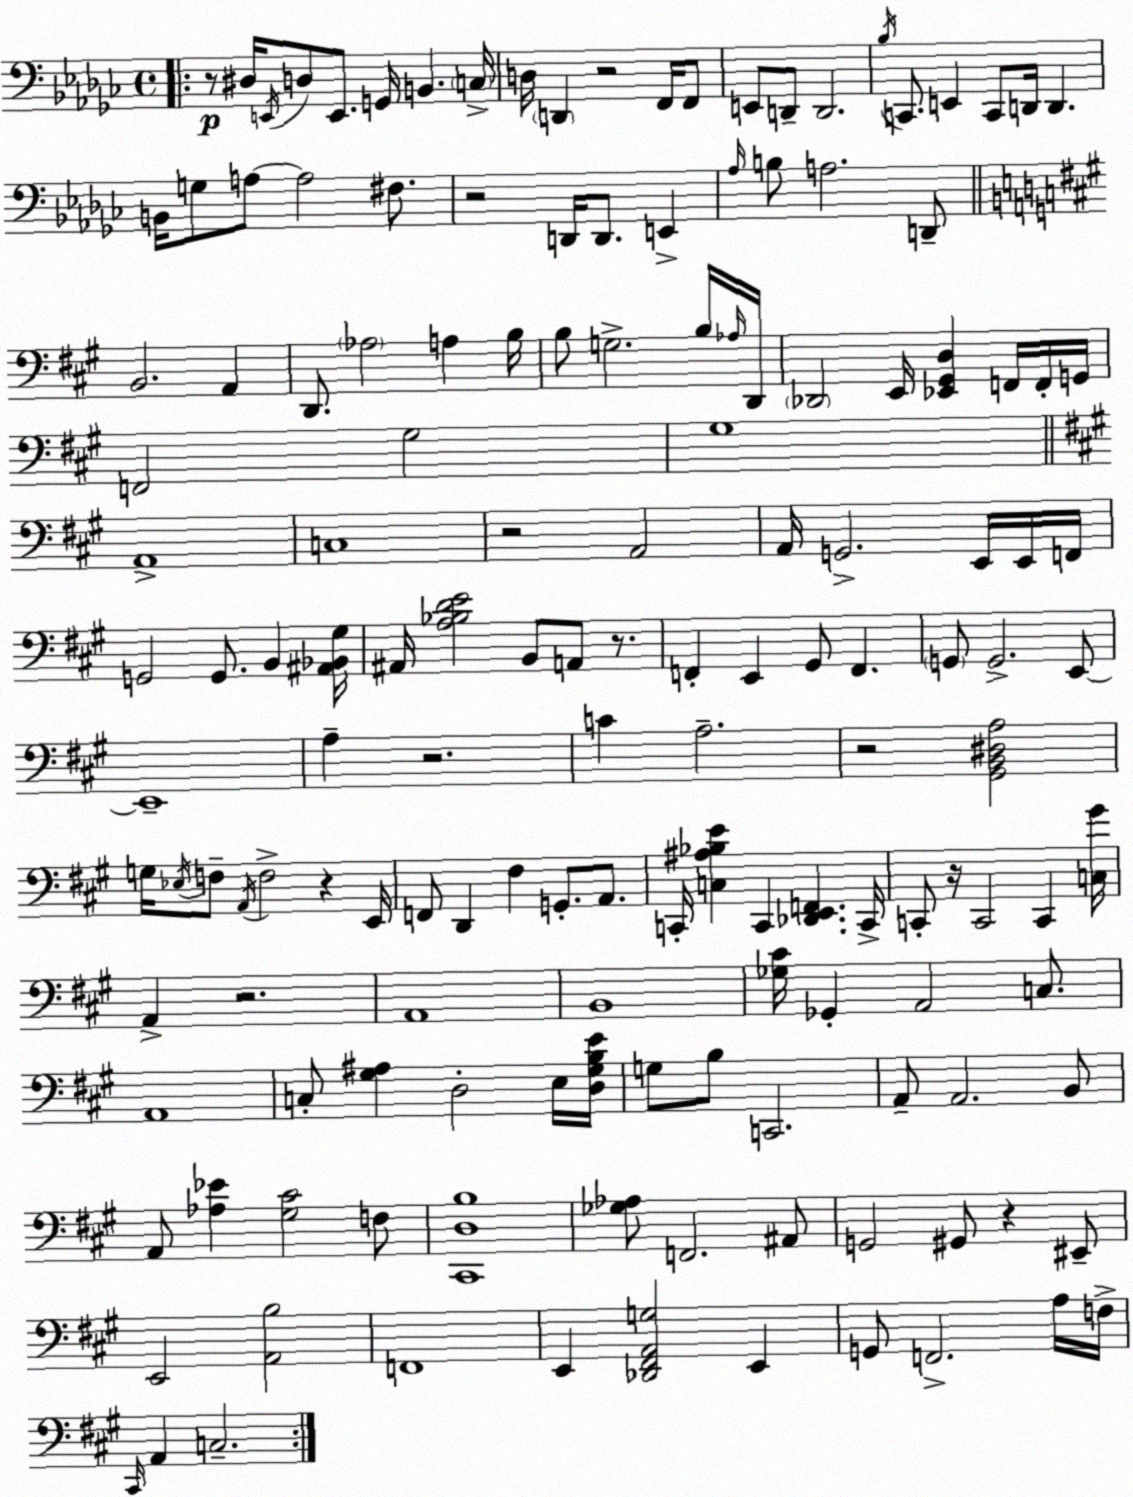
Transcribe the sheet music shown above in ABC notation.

X:1
T:
M:C
L:1/8
K:Ebm clef=bass
|: !p!z ^D,/2 {/=E,,/2} =D, =E,,3/2 =G,,/2 =B,,3 !accent!=C,/2 | =D,/2 =D,,2 z4 F,,/2 F,, | =E,, !tenuto!=D,, =D,,6 | {/B,/2} =C,,3/2 =E,,2 =C,, =D,,/2 =D,,3 |
=B,,/2 =G, =A,- =A,4 ^F,3/2 | z4 =D,,/2 =D,,3/2 !accent!=E,,2 | {A,/2} =B, =A,6 !tenuto!=D,, ||
K:A clef=bass
B,,6 A,,2 | D,,3/2 _A,4 =A,2 B,/2 | B, !accent!=G,6 B,/2 {_A,/2} D,,/2 | _D,,4 E,,/2 [_E,,G,,=D,]2 =F,,/2 .=F,,/2 =G,,/2 |
=F,,4 G,4 | G,8 ||
K:A clef=bass
!accent!A,,8 | =C,8 | z4 A,,4 | A,,/2 !accent!=G,,6 E,,/2 E,,/2 =F,,/2 |
=G,,4 =G,,3/2 B,,2 [^A,,_B,,^G,]/2 | ^A,,/2 [=A,_B,DE]4 =B,, =A,, z3/2 | .=F,,2 E,,2 G,, =F,,3 | =G,, !accent!=G,,6 E,,- |
!tenuto!E,,8 | !tenuto!A,2 z6 | =C2 !tenuto!A,6 | z4 [G,,B,,^D,A,]4 |
=G,/2 {/_E,/2} !tenuto!=F, {/A,,/2} !accent!=F,4 z2 =E,,/2 | =F,, D,,2 ^F,2 .=G,,3/2 A,,3/2 | .=C,,/2 [=C,^A,_B,E]2 =C,,2 [_D,,E,,=F,,]3 !accent!=C,,/2 | .=C,, z/2 =C,,4 =C,,2 [=C,G]/2 |
!accent!A,,2 z6 | A,,8 | B,,8 | [_G,C]/2 ._G,,2 A,,4 =C,3/2 |
A,,8 | .=C, [G,^A,]2 .D,4 E,/2 [D,G,B,E]/2 | =G, B, =C,,6 | !tenuto!A,, A,,6 B,, |
A,, [_A,_E]2 [G,C]4 =F, | [C,,D,B,]8 | [_G,_A,] =F,,6 ^A,, | =G,,4 ^G,, z2 !tenuto!^E,, |
E,,4 [A,,B,]4 | =F,,8 | E,,2 [_D,,F,,A,,=G,]4 E,,2 | =G,, !accent!=F,,6 A,/2 !accent!=F,/2 |
{C,,/2} A,,2 !tenuto!=C,6 :|